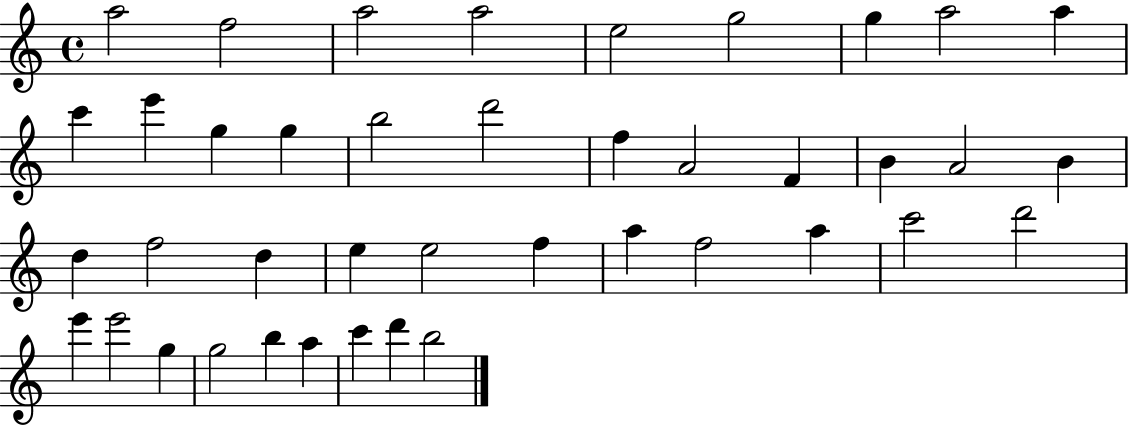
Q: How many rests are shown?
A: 0